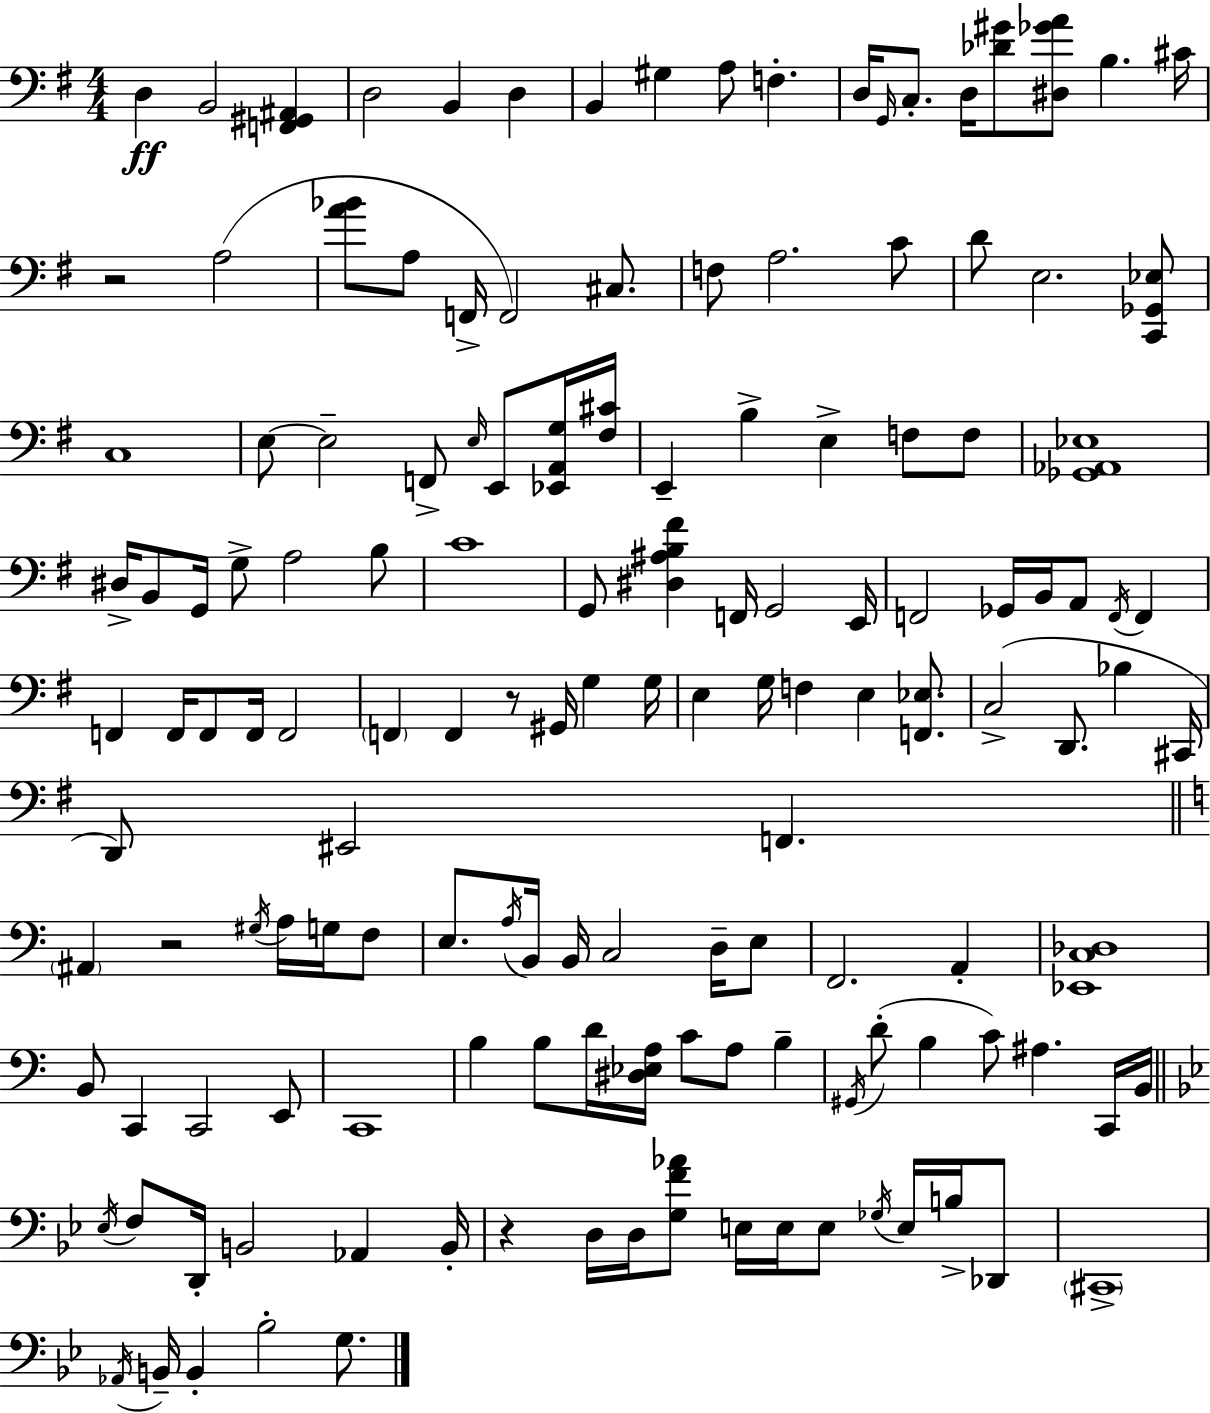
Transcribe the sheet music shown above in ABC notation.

X:1
T:
M:4/4
L:1/8
K:Em clef=bass
!ff!D,2 B,,4 [=F,,^G,,^A,,]2 | D,4 B,,2 D,2 | B,,2 ^G,2 A, .=F,3 | D,/2 {G,,/2} .C,3/2 D,/2 [_D^G] [^D,_GA] B,3 ^C/2 |
z4 (A,4 | [A_B] A, !accent!=F,,/2 =F,,4) ^C,3/2 | =F, A,6 C | D E,6 [C,,_G,,_E,] |
C,8 | E,- !tenuto!E,4 !accent!=F,, {E,/2} E,, [_E,,A,,G,]/2 [^F,^C]/2 | !tenuto!E,,2 !accent!B,2 !accent!E,2 =F, =F, | [_G,,_A,,_E,]8 |
!accent!^D,/2 B,, G,,/2 !accent!G, A,4 B, | C8 | G,, [^D,^A,B,F]2 =F,,/2 G,,4 E,,/2 | =F,,4 _G,,/2 B,,/2 A,, {/=F,,/2} =F,,2 |
=F,,2 =F,,/2 =F,, =F,,/2 =F,,4 | =F,,2 =F,,2 z ^G,,/2 =G,2 =G,/2 | E,2 G,/2 =F,2 E,2 [=F,,_E,]3/2 | (!accent!C,4 D,,3/2 _B,2 ^C,,/2 |
D,,) ^E,,4 =F,,3 ||
K:C clef=bass
^A,,2 z4 {/^G,/2} =A,/2 =G,/2 F, | E,3/2 {/A,/2} B,,/2 B,,/2 C,4 !tenuto!D,/2 E, | F,,6 .A,,2 | [_E,,C,_D,]8 |
B,, C,,2 C,,4 E,, | C,,8 | B,2 B, D/2 [^D,_E,A,]/2 C A, !tenuto!B,2 | {/^G,,/2} (.D B,2 C) ^A,3 C,,/2 B,,/2 ||
K:Gm clef=bass
{/E,/2} F, .D,,/2 =B,,4 _A,,2 .=B,,/2 | z2 D,/2 D,/2 [G,F_A] =E,/2 =E,/2 =E, {/_G,/2} =E,/2 !accent!=B,/2 _D,, | !accent!^C,,8 | {/_A,,/2} !tenuto!=B,,/2 .=B,,2 ._B,4 G,3/2 |]